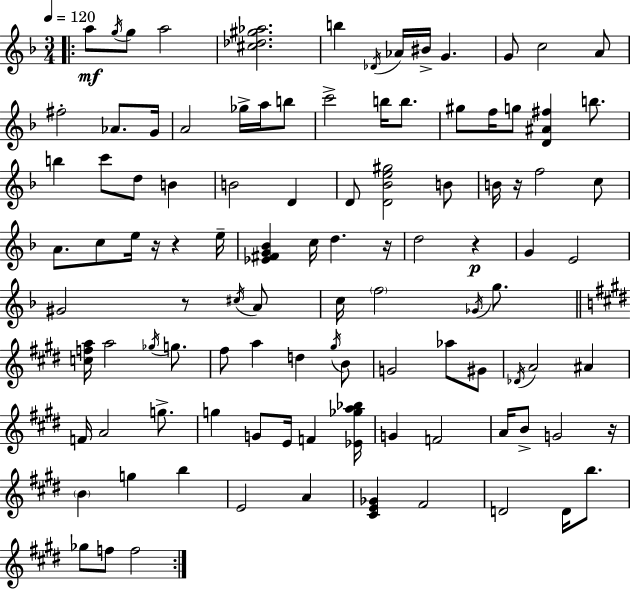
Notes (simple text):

A5/e {G5/s} G5/e A5/h [C#5,Db5,G#5,Ab5]/h. B5/q {Db4/s} Ab4/s B#4/s G4/q. G4/e C5/h A4/e F#5/h Ab4/e. G4/s A4/h Gb5/s A5/s B5/e C6/h B5/s B5/e. G#5/e F5/s G5/e [D4,A#4,F#5]/q B5/e. B5/q C6/e D5/e B4/q B4/h D4/q D4/e [D4,Bb4,E5,G#5]/h B4/e B4/s R/s F5/h C5/e A4/e. C5/e E5/s R/s R/q E5/s [Eb4,F#4,G4,Bb4]/q C5/s D5/q. R/s D5/h R/q G4/q E4/h G#4/h R/e {C#5/s} A4/e C5/s F5/h {Gb4/s} G5/e. [C5,F5,A5]/s A5/h {Gb5/s} G5/e. F#5/e A5/q D5/q {G#5/s} B4/e G4/h Ab5/e G#4/e {Db4/s} A4/h A#4/q F4/s A4/h G5/e. G5/q G4/e E4/s F4/q [Eb4,Gb5,A5,Bb5]/s G4/q F4/h A4/s B4/e G4/h R/s B4/q G5/q B5/q E4/h A4/q [C#4,E4,Gb4]/q F#4/h D4/h D4/s B5/e. Gb5/e F5/e F5/h